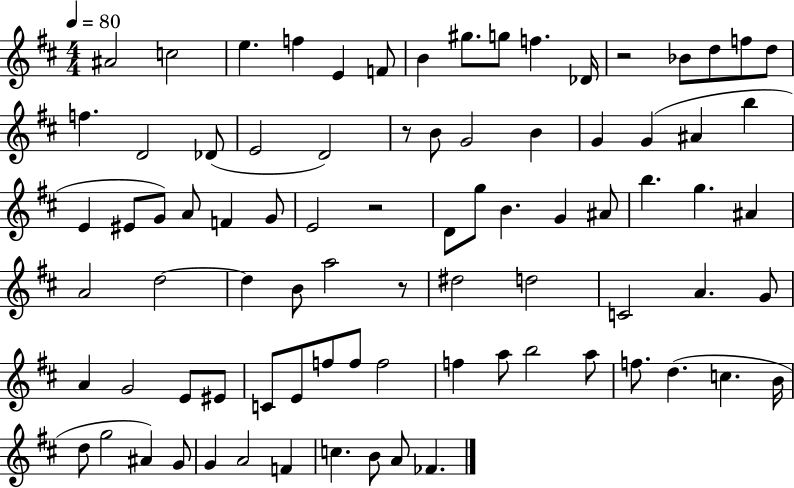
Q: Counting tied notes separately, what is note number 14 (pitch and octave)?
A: F5